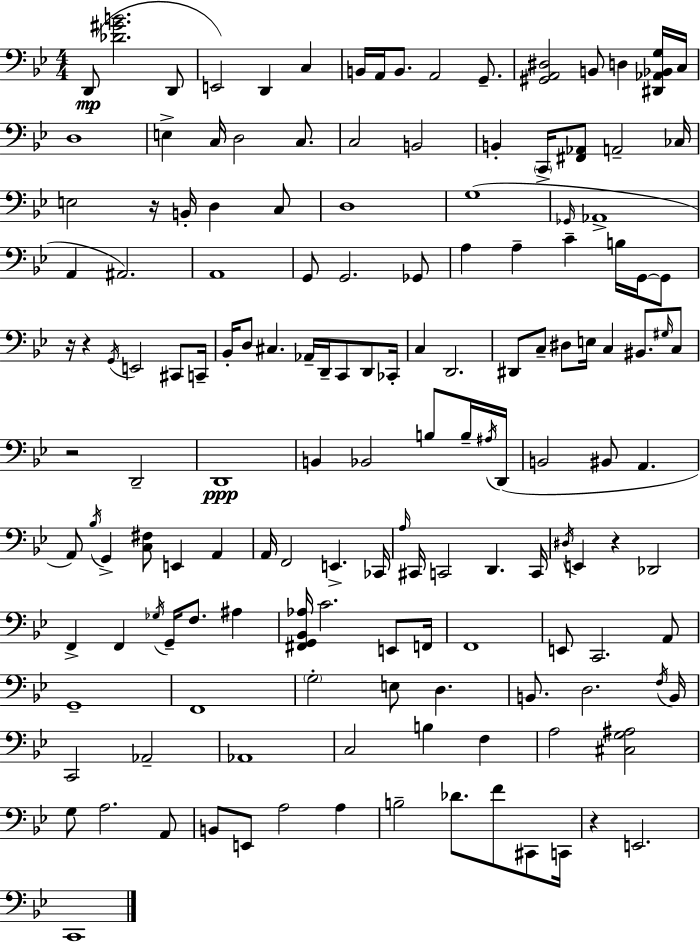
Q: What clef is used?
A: bass